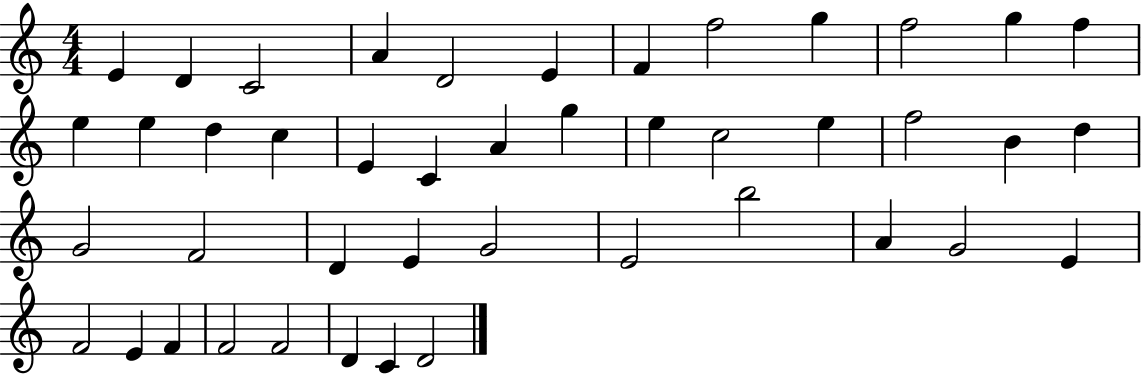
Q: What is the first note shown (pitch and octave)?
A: E4